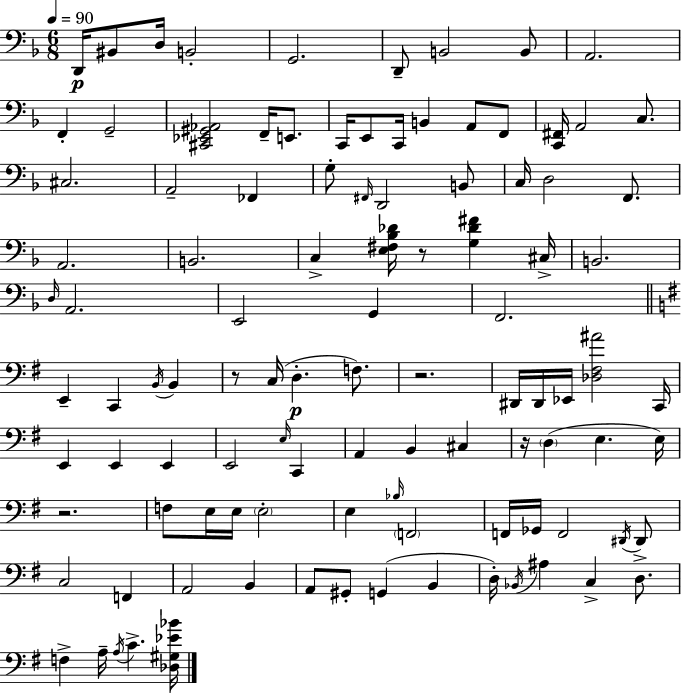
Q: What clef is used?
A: bass